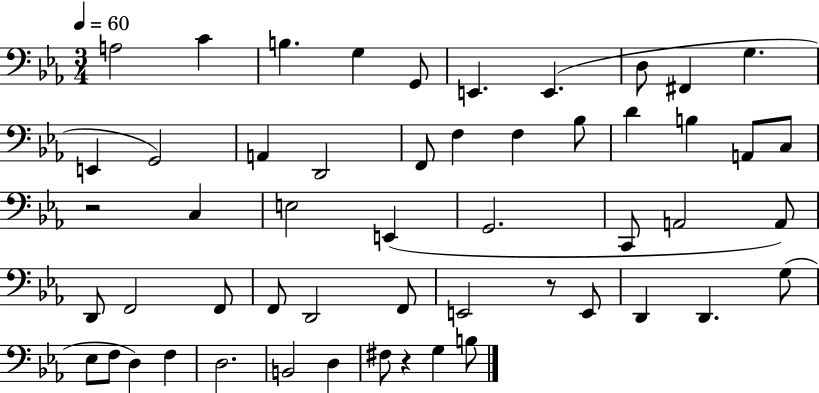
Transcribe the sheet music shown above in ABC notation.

X:1
T:
M:3/4
L:1/8
Q:1/4=60
K:Eb clef=bass
=A,4 C2 | =B,3 G,2 G,, | =E,,3 (=E,,3 | D, ^F,,2 G,3 |
=E,,2 G,,4) | =A,,2 D,,4 | F,, F,2 F,2 B, | D2 =B,2 =A,, C, |
z4 C,2 | =E,4 (=E,,2 | G,,6 | C,, =A,,4 =A,,) |
D,, F,,4 F,, | F,, D,,4 F,, | =E,,4 z =E,, | D,,2 D,,3 (G, |
E, F, D,2) F,2 | D,6 | =B,,4 D,2 | ^F, z2 G,2 =B, |]